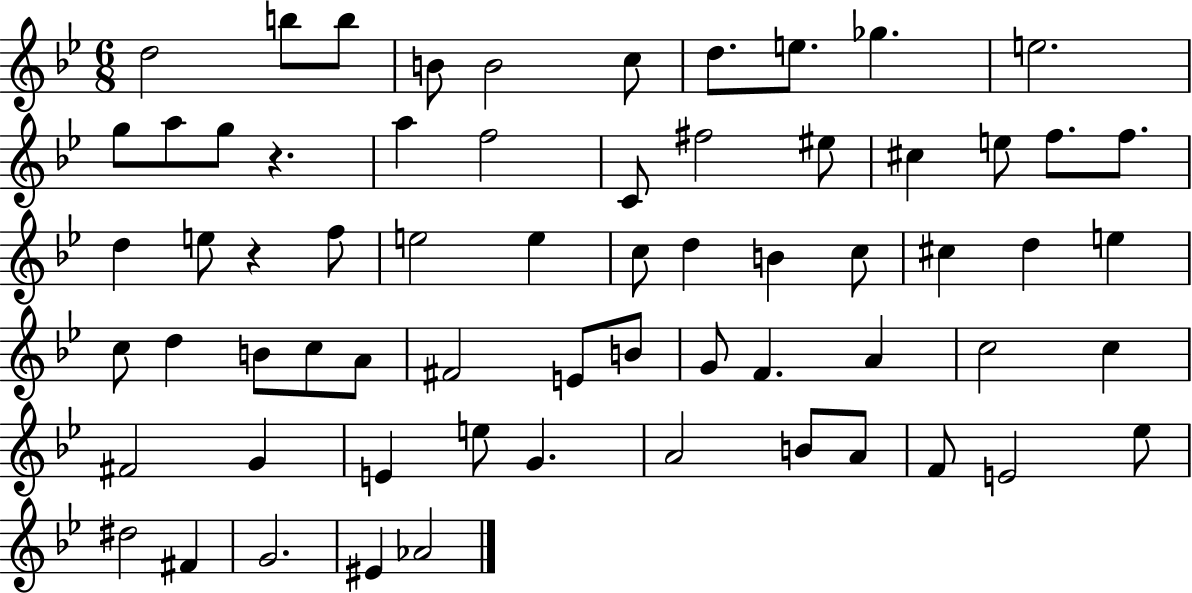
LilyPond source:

{
  \clef treble
  \numericTimeSignature
  \time 6/8
  \key bes \major
  d''2 b''8 b''8 | b'8 b'2 c''8 | d''8. e''8. ges''4. | e''2. | \break g''8 a''8 g''8 r4. | a''4 f''2 | c'8 fis''2 eis''8 | cis''4 e''8 f''8. f''8. | \break d''4 e''8 r4 f''8 | e''2 e''4 | c''8 d''4 b'4 c''8 | cis''4 d''4 e''4 | \break c''8 d''4 b'8 c''8 a'8 | fis'2 e'8 b'8 | g'8 f'4. a'4 | c''2 c''4 | \break fis'2 g'4 | e'4 e''8 g'4. | a'2 b'8 a'8 | f'8 e'2 ees''8 | \break dis''2 fis'4 | g'2. | eis'4 aes'2 | \bar "|."
}